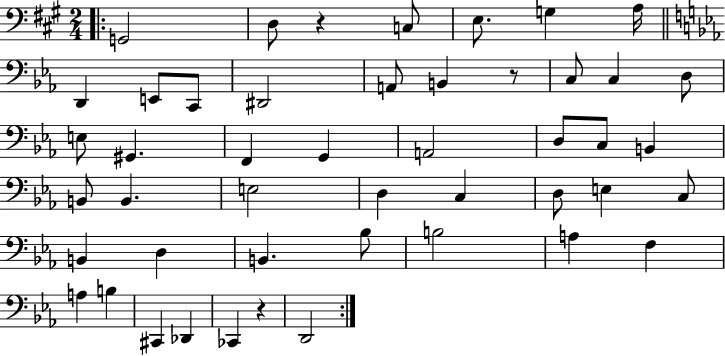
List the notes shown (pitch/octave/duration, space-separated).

G2/h D3/e R/q C3/e E3/e. G3/q A3/s D2/q E2/e C2/e D#2/h A2/e B2/q R/e C3/e C3/q D3/e E3/e G#2/q. F2/q G2/q A2/h D3/e C3/e B2/q B2/e B2/q. E3/h D3/q C3/q D3/e E3/q C3/e B2/q D3/q B2/q. Bb3/e B3/h A3/q F3/q A3/q B3/q C#2/q Db2/q Cb2/q R/q D2/h